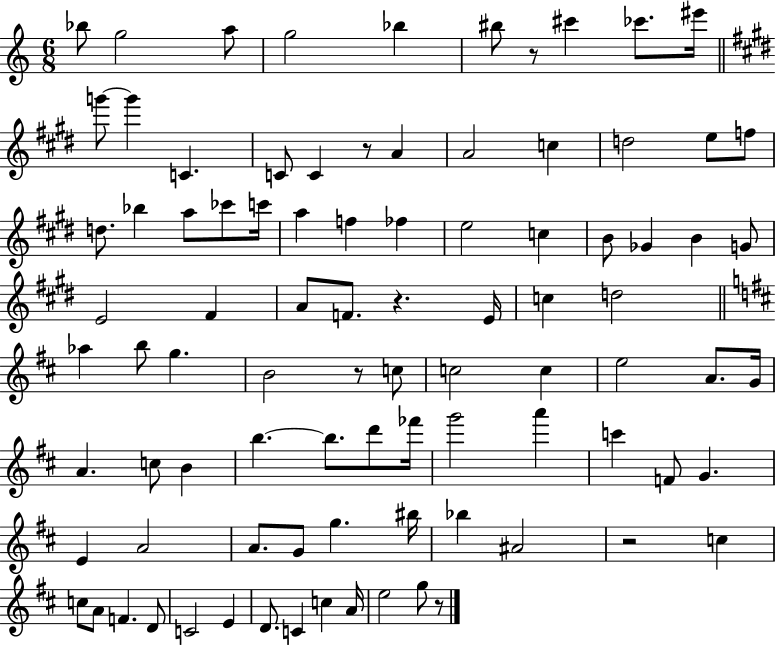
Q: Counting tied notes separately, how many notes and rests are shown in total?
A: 90